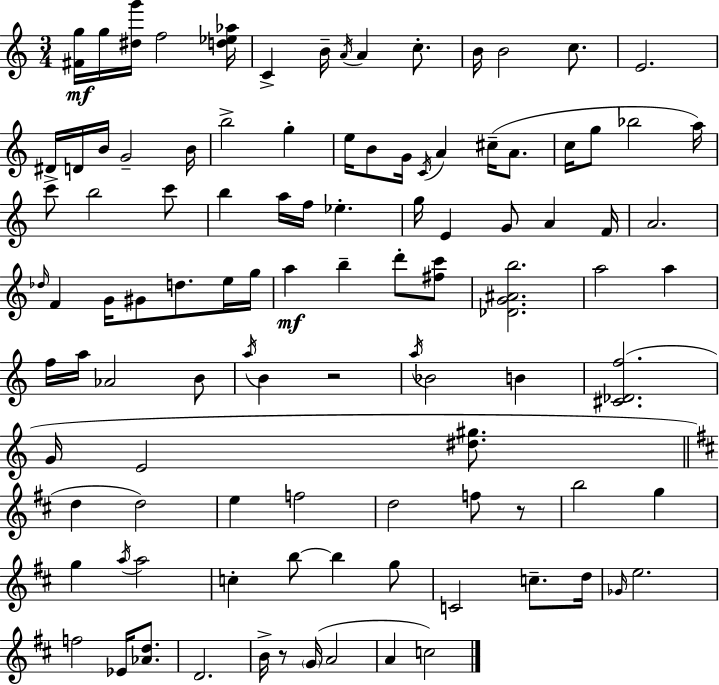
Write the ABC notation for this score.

X:1
T:
M:3/4
L:1/8
K:C
!mf![^Fg]/2 g/2 [^dg']/2 =f4 [=d_e_a]/2 | !accent!C2 !tenuto!B/2 {/A/2} A2 .c3/2 | B/2 B4 c3/2 | E6 |
!accent!^D/2 =D/2 B/2 !tenuto!G4 B/2 | !accent!b4 .g2 | e/2 B G/2 {/C/2} A2 (!tenuto!^c/2 A3/2 | c/2 g _b4 a/2) |
c' b4 c' | b2 a/2 f/2 ._e3 | g/2 E2 G A2 F/2 | A6 |
{_d/2} F2 G/2 ^G =d3/2 e/2 =g/2 | !mf!a2 !tenuto!b2 .d' [^fc'] | [_DG^Ab]6 | a4 a2 |
f/2 a/2 _A4 B | {/a/2} B2 z4 | {/a/2} _B4 =B2 | ([^C_Df]6 |
G/2 E4 [^d^g]3/2 ||
K:D
d2 d4) | e2 =f4 | d4 =f z | b4 g2 |
g2 {/a/2} a4 | .=c2 b- b2 g | =C4 !tenuto!=c3/2 d/2 | {_G/2} e6 |
=f4 _E/2 [_Ad]3/2 | D6 | !accent!B/2 z (G/2 A4 | A2 =c4) |]